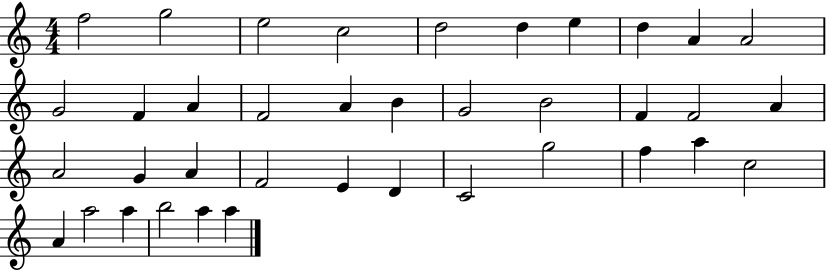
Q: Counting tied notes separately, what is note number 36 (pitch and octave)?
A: B5